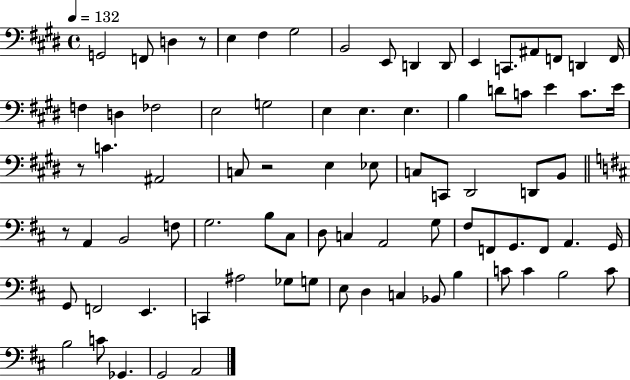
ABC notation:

X:1
T:
M:C
L:1/8
Q:1/4=132
K:E clef=bass
=G,,4 =F,, =D,2 z | E,2 F,2 G,4 | B,,4 E,, =D,,2 =D,, | E,,2 =C,,3/2 ^A,, =F,, =D,,2 =F,,/2 |
=F,2 =D,2 _F,4 | E,4 =G,4 | E,2 E,3 E,3 | B,2 =D =C E2 =C3/2 E/2 |
z =C3 ^A,,4 | =C, z4 E,2 _E, | =C, =C,, D,,4 =D,, B,, ||
K:Bm clef=bass
z A,,2 B,,4 =F, | G,6 B, C, | D, =C,2 A,,4 G, | F, =F,, G,,3/2 =F,, A,,3 G,,/2 |
G,, =F,,4 E,,3 | =C,,2 ^A,4 _G, =G, | E, D,2 =C,2 _B,, =B,2 | =C =C2 B,4 =C |
B,4 =C _G,,3 | G,,4 A,,4 |]